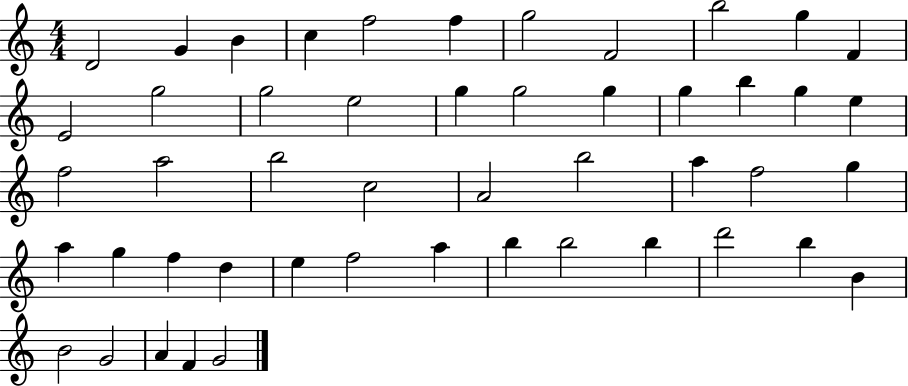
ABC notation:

X:1
T:
M:4/4
L:1/8
K:C
D4 G2 B2 | c2 f4 f2 | g4 F4 | b4 g2 F2 |
E4 g4 | g4 e4 | g2 g4 g2 | g2 b2 g2 e2 |
f4 a4 | b4 c4 | A4 b4 | a2 f4 g2 |
a2 g2 f2 d2 | e2 f4 a2 | b2 b4 b2 | d'4 b2 B2 |
B4 G4 | A2 F2 G4 |]